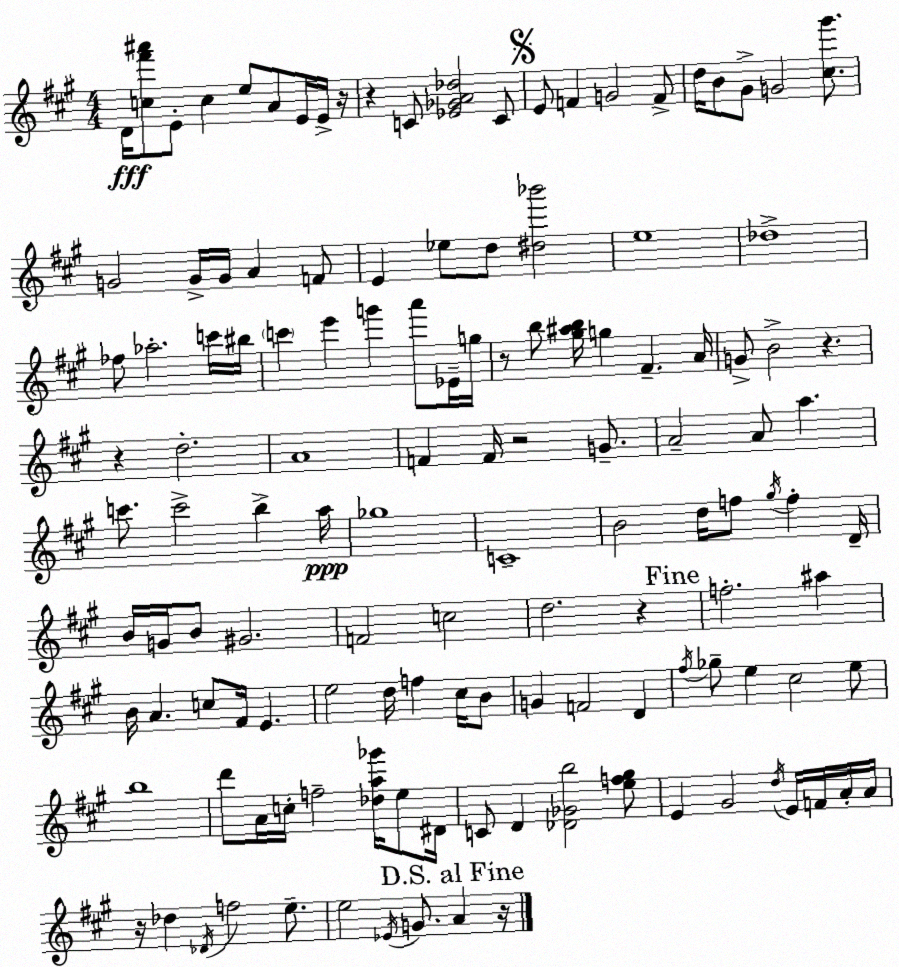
X:1
T:
M:4/4
L:1/8
K:A
!fff!D/2 [=cf'^a'] .E =c2 e =A E/2 !accent!E/2 z/2 | z2 =C [_E_GA_d]4 =C !segno!| E =F2 =G4 !accent!=F | d/2 B !accent!G =G4 [c^g']3/2 |
=G4 !accent!=G/2 =G/2 A2 =F | E2 _e d [^d_b']4 | e8 | !accent!_d8 |
_f ._a6 =c'/2 ^b/2 | =c'2 e'2 =g'2 a' !tenuto!_E/2 =g/2 | z b [g^ab]/2 =g2 !tenuto!F3 =A/2 | !accent!=G !accent!B4 z3 |
z2 .d6 | A8 | =F2 =F/2 z4 !tenuto!=G3/2 | !tenuto!A4 A a3 |
=c'3/2 !accent!=c'4 !accent!b2 !ppp!a/2 | _g8 | !tenuto!=C8 | B4 d/2 =f {/g/2} .=f2 !tenuto!D/2 |
B/2 =G/2 B ^G6 | =F4 =c4 | d6 z2 "^Fine"| .=f6 ^a2 |
B/2 A3 =c F/2 E3 | e4 d/2 =f2 c/2 B | =G2 =F4 D2 | {/f/2} !tenuto!_g e2 c4 e |
b8 | d' A/2 .=c/2 !tenuto!=f4 [_da_g']/2 e ^D/2 | =C D2 [_D_Gb]4 [e=f^g] | E2 G4 {/d/2} E/2 =F/2 .A/2 A/2 |
z/2 _d2 {/_D/2} =f4 !tenuto!e3/2 | e4 {/_E/2} =G3/2 A2 z/2 "^D.S. al Fine"|]